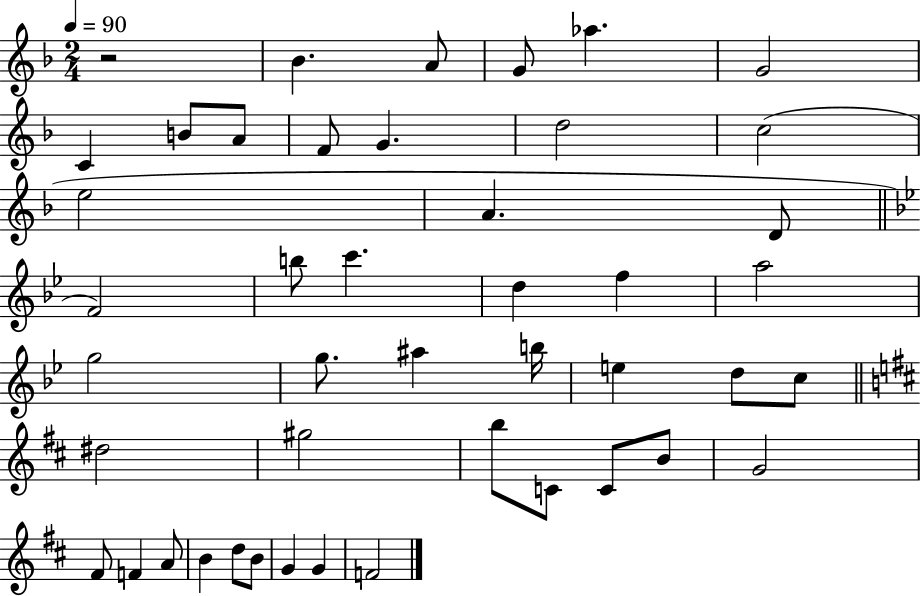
R/h Bb4/q. A4/e G4/e Ab5/q. G4/h C4/q B4/e A4/e F4/e G4/q. D5/h C5/h E5/h A4/q. D4/e F4/h B5/e C6/q. D5/q F5/q A5/h G5/h G5/e. A#5/q B5/s E5/q D5/e C5/e D#5/h G#5/h B5/e C4/e C4/e B4/e G4/h F#4/e F4/q A4/e B4/q D5/e B4/e G4/q G4/q F4/h